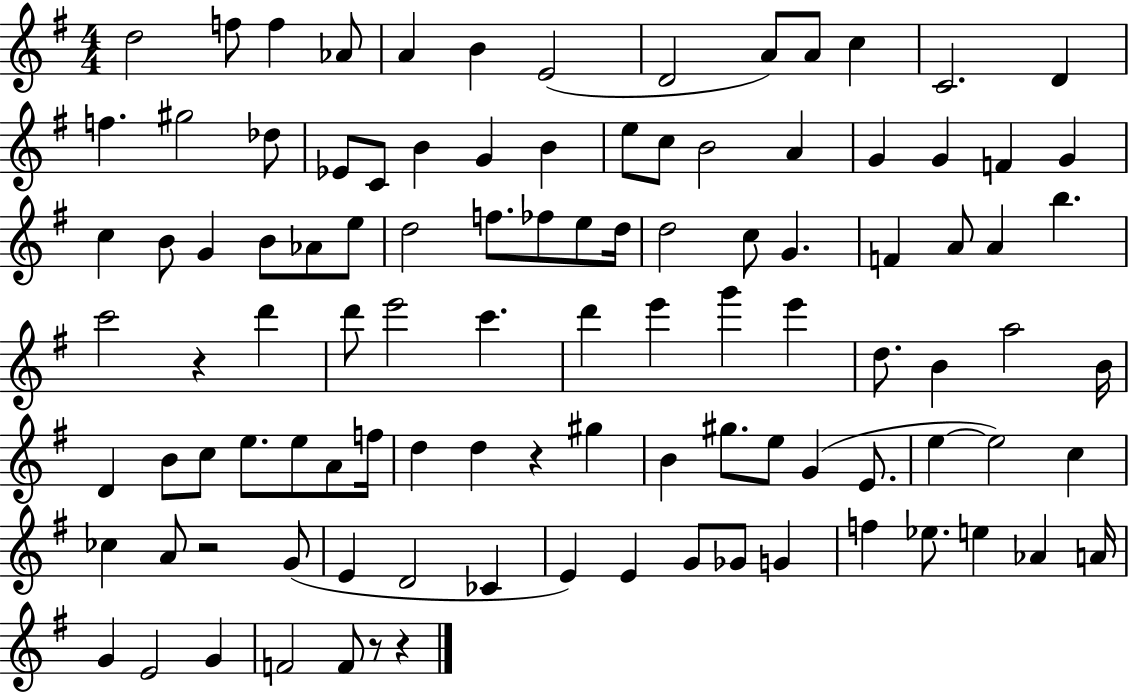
D5/h F5/e F5/q Ab4/e A4/q B4/q E4/h D4/h A4/e A4/e C5/q C4/h. D4/q F5/q. G#5/h Db5/e Eb4/e C4/e B4/q G4/q B4/q E5/e C5/e B4/h A4/q G4/q G4/q F4/q G4/q C5/q B4/e G4/q B4/e Ab4/e E5/e D5/h F5/e. Fb5/e E5/e D5/s D5/h C5/e G4/q. F4/q A4/e A4/q B5/q. C6/h R/q D6/q D6/e E6/h C6/q. D6/q E6/q G6/q E6/q D5/e. B4/q A5/h B4/s D4/q B4/e C5/e E5/e. E5/e A4/e F5/s D5/q D5/q R/q G#5/q B4/q G#5/e. E5/e G4/q E4/e. E5/q E5/h C5/q Cb5/q A4/e R/h G4/e E4/q D4/h Cb4/q E4/q E4/q G4/e Gb4/e G4/q F5/q Eb5/e. E5/q Ab4/q A4/s G4/q E4/h G4/q F4/h F4/e R/e R/q